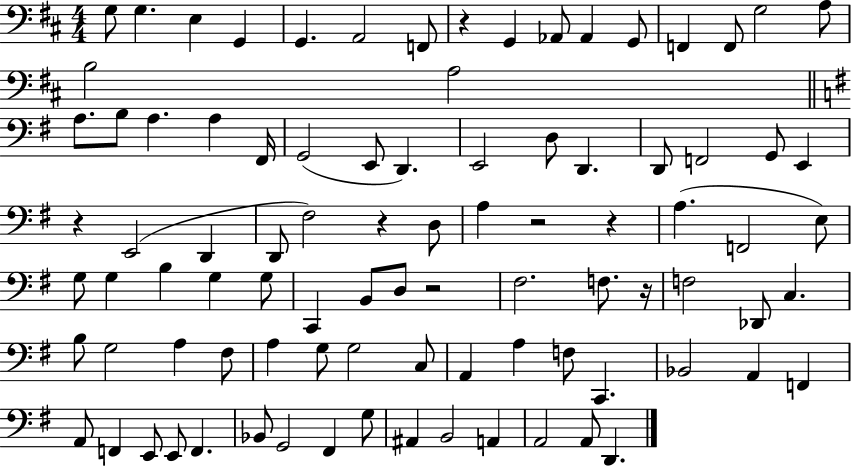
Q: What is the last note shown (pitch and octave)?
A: D2